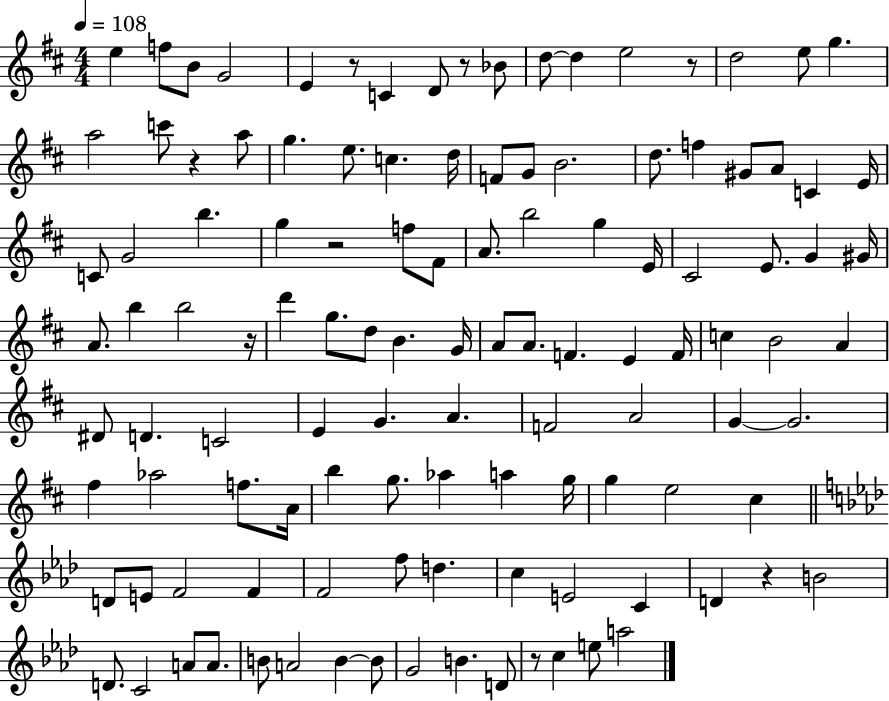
X:1
T:
M:4/4
L:1/8
Q:1/4=108
K:D
e2 =f B G4 | E2 z =C2 D z _B | d- d2 e4 z | d4 e g3 |
a4 =c' z2 a | g3 e3/2 =c3 d/2 | =F G B6 | d3/2 =f2 ^G A =C2 E/2 |
=C G4 b3 | g2 z4 =f ^F | A3/2 b4 g2 E/2 | C4 E3/2 G2 ^G/2 |
A3/2 b2 b4 z/2 | d'2 g3/2 d B3 G/2 | A A3/2 =F3 E2 =F/2 | =c2 B4 A2 |
^D =D3 =C4 | E2 G3 A3 | =F4 A4 | G2- G6 |
f2 _a4 =f3/2 =A/2 | b2 g3/2 _a2 =a2 g/2 | g2 e4 c2 ||
K:Ab
=D =E F4 F2 | F4 f =d3 | c2 =E4 C2 | =D2 z2 =B4 |
=D3/2 C4 =A =A3/2 | =B =A4 =B2- =B | G4 =B3 =D | z c2 =e =a4 |]